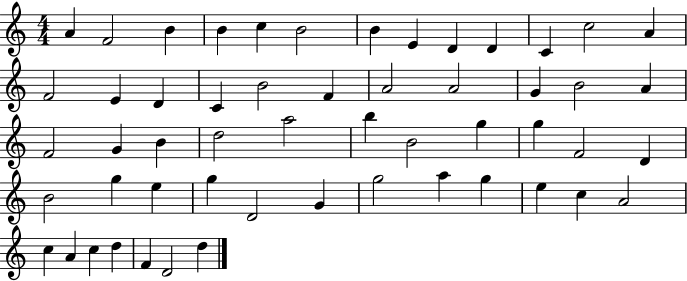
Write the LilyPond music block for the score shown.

{
  \clef treble
  \numericTimeSignature
  \time 4/4
  \key c \major
  a'4 f'2 b'4 | b'4 c''4 b'2 | b'4 e'4 d'4 d'4 | c'4 c''2 a'4 | \break f'2 e'4 d'4 | c'4 b'2 f'4 | a'2 a'2 | g'4 b'2 a'4 | \break f'2 g'4 b'4 | d''2 a''2 | b''4 b'2 g''4 | g''4 f'2 d'4 | \break b'2 g''4 e''4 | g''4 d'2 g'4 | g''2 a''4 g''4 | e''4 c''4 a'2 | \break c''4 a'4 c''4 d''4 | f'4 d'2 d''4 | \bar "|."
}